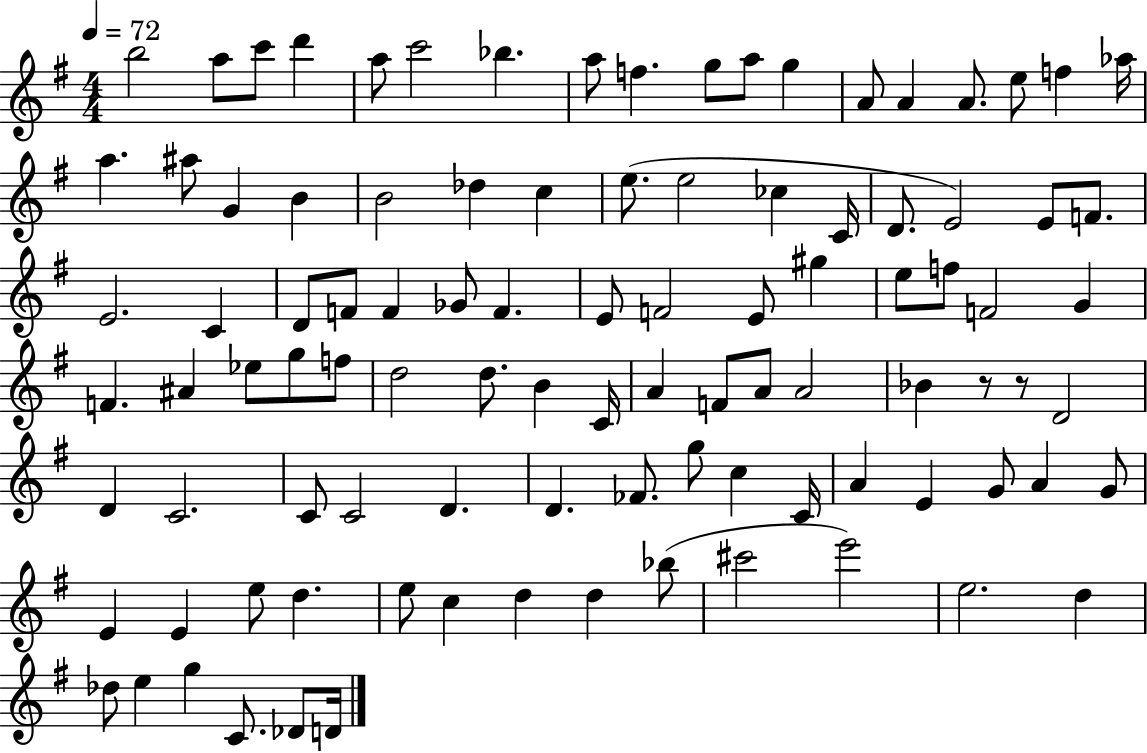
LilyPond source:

{
  \clef treble
  \numericTimeSignature
  \time 4/4
  \key g \major
  \tempo 4 = 72
  b''2 a''8 c'''8 d'''4 | a''8 c'''2 bes''4. | a''8 f''4. g''8 a''8 g''4 | a'8 a'4 a'8. e''8 f''4 aes''16 | \break a''4. ais''8 g'4 b'4 | b'2 des''4 c''4 | e''8.( e''2 ces''4 c'16 | d'8. e'2) e'8 f'8. | \break e'2. c'4 | d'8 f'8 f'4 ges'8 f'4. | e'8 f'2 e'8 gis''4 | e''8 f''8 f'2 g'4 | \break f'4. ais'4 ees''8 g''8 f''8 | d''2 d''8. b'4 c'16 | a'4 f'8 a'8 a'2 | bes'4 r8 r8 d'2 | \break d'4 c'2. | c'8 c'2 d'4. | d'4. fes'8. g''8 c''4 c'16 | a'4 e'4 g'8 a'4 g'8 | \break e'4 e'4 e''8 d''4. | e''8 c''4 d''4 d''4 bes''8( | cis'''2 e'''2) | e''2. d''4 | \break des''8 e''4 g''4 c'8. des'8 d'16 | \bar "|."
}